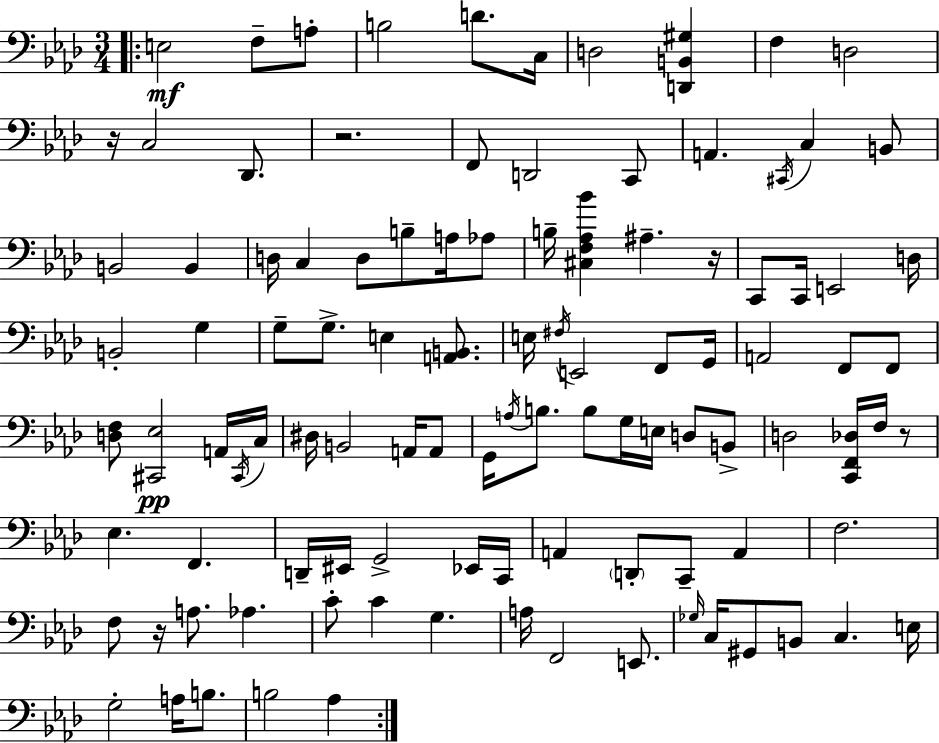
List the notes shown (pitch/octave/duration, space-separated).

E3/h F3/e A3/e B3/h D4/e. C3/s D3/h [D2,B2,G#3]/q F3/q D3/h R/s C3/h Db2/e. R/h. F2/e D2/h C2/e A2/q. {C#2/s} C3/q B2/e B2/h B2/q D3/s C3/q D3/e B3/e A3/s Ab3/e B3/s [C#3,F3,Ab3,Bb4]/q A#3/q. R/s C2/e C2/s E2/h D3/s B2/h G3/q G3/e G3/e. E3/q [A2,B2]/e. E3/s {F#3/s} E2/h F2/e G2/s A2/h F2/e F2/e [D3,F3]/e [C#2,Eb3]/h A2/s {C#2/s} C3/s D#3/s B2/h A2/s A2/e G2/s {A3/s} B3/e. B3/e G3/s E3/s D3/e B2/e D3/h [C2,F2,Db3]/s F3/s R/e Eb3/q. F2/q. D2/s E#2/s G2/h Eb2/s C2/s A2/q D2/e C2/e A2/q F3/h. F3/e R/s A3/e. Ab3/q. C4/e C4/q G3/q. A3/s F2/h E2/e. {Gb3/s} C3/s G#2/e B2/e C3/q. E3/s G3/h A3/s B3/e. B3/h Ab3/q